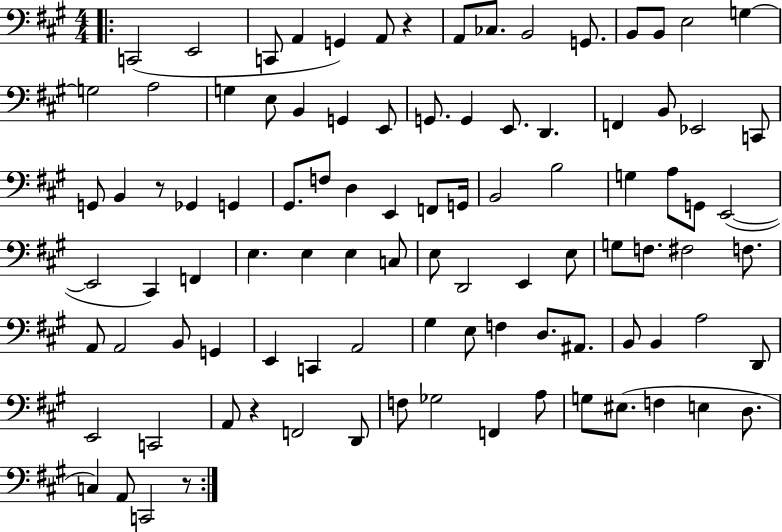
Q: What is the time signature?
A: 4/4